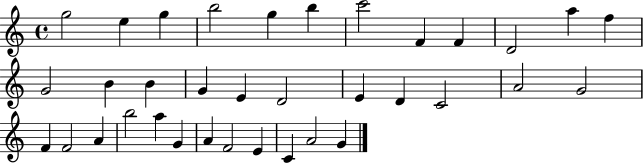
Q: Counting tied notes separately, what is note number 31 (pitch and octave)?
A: F4